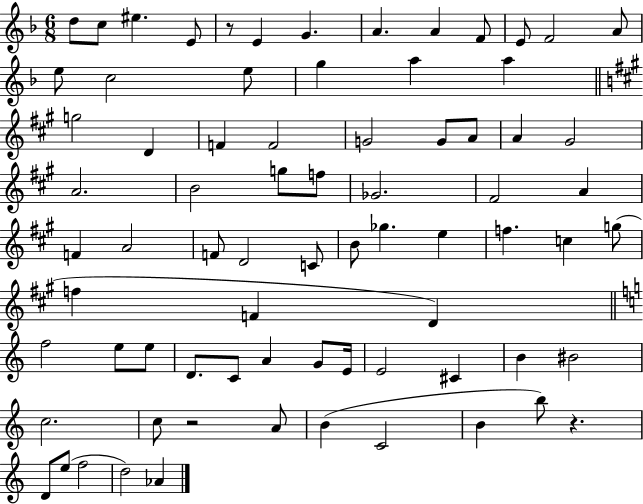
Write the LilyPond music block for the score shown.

{
  \clef treble
  \numericTimeSignature
  \time 6/8
  \key f \major
  d''8 c''8 eis''4. e'8 | r8 e'4 g'4. | a'4. a'4 f'8 | e'8 f'2 a'8 | \break e''8 c''2 e''8 | g''4 a''4 a''4 | \bar "||" \break \key a \major g''2 d'4 | f'4 f'2 | g'2 g'8 a'8 | a'4 gis'2 | \break a'2. | b'2 g''8 f''8 | ges'2. | fis'2 a'4 | \break f'4 a'2 | f'8 d'2 c'8 | b'8 ges''4. e''4 | f''4. c''4 g''8( | \break f''4 f'4 d'4) | \bar "||" \break \key a \minor f''2 e''8 e''8 | d'8. c'8 a'4 g'8 e'16 | e'2 cis'4 | b'4 bis'2 | \break c''2. | c''8 r2 a'8 | b'4( c'2 | b'4 b''8) r4. | \break d'8 e''8( f''2 | d''2) aes'4 | \bar "|."
}